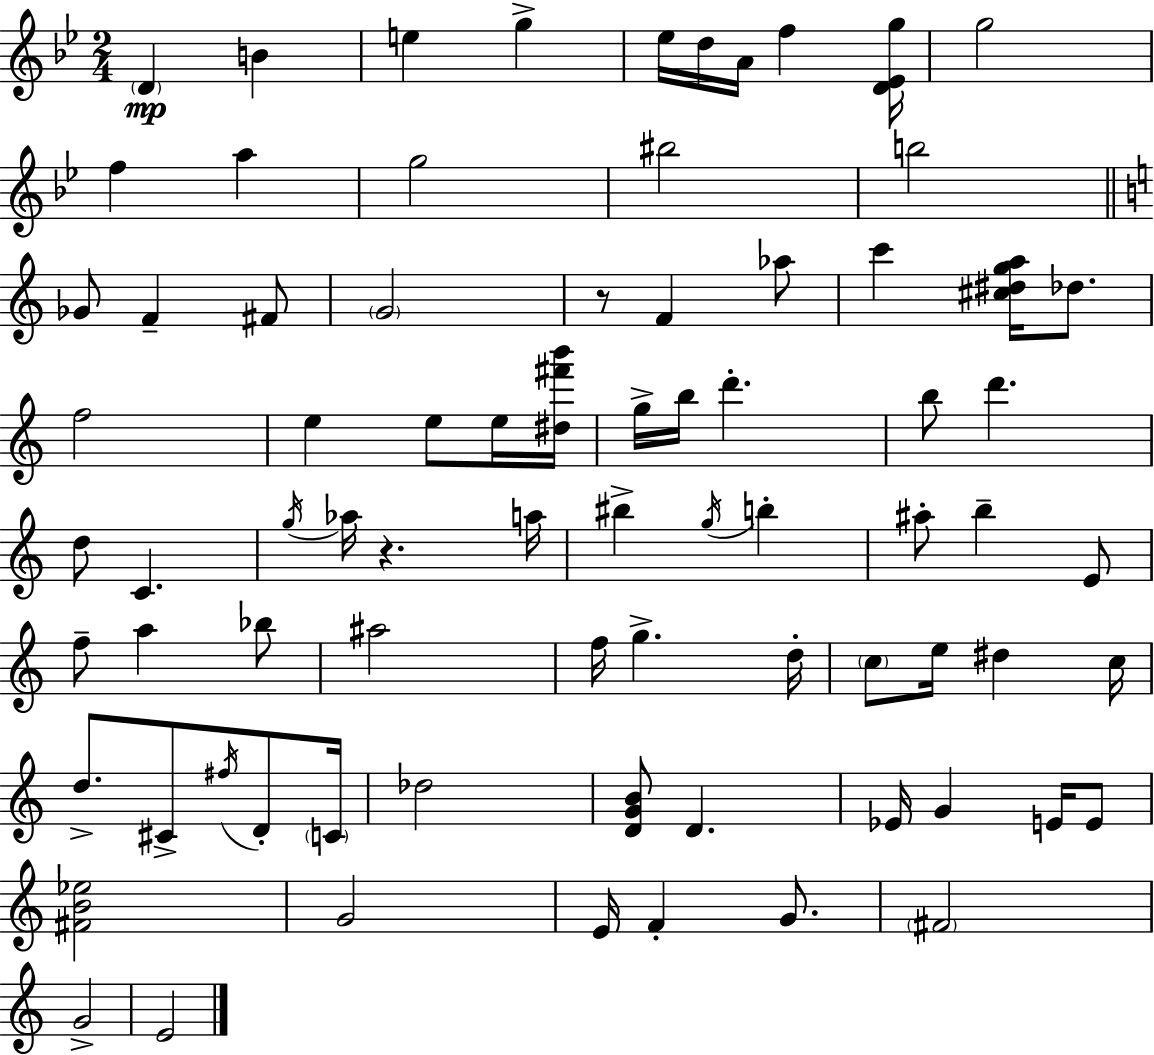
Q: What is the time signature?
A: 2/4